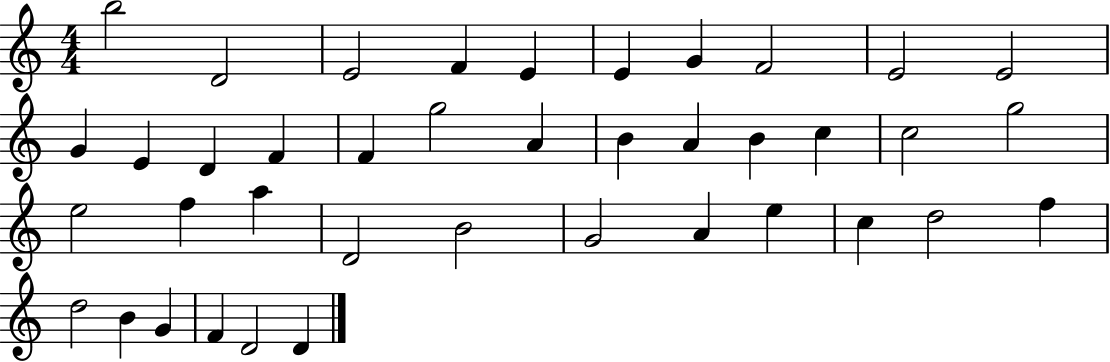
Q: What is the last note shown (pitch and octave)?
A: D4